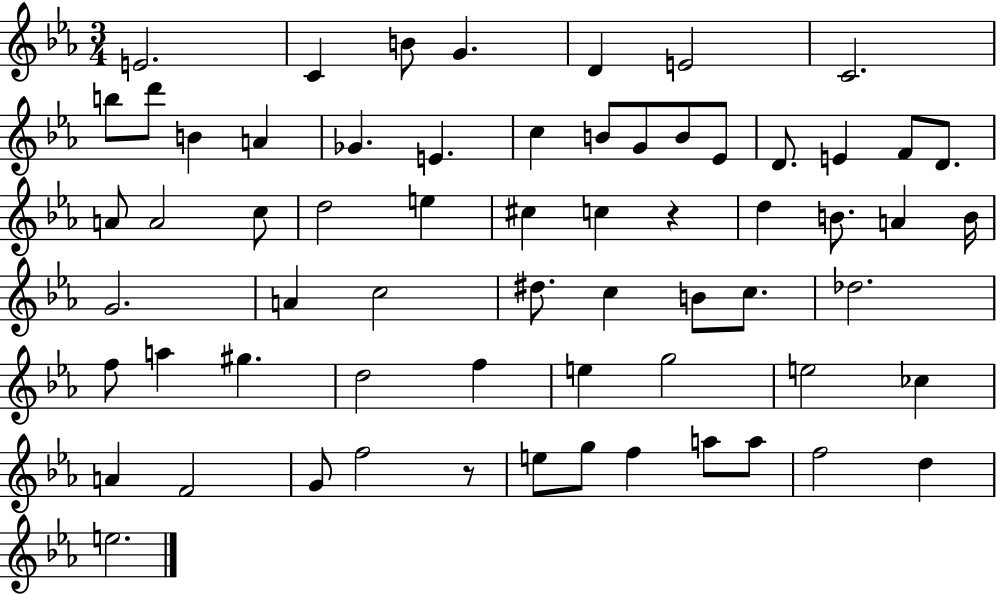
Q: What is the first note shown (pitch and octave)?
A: E4